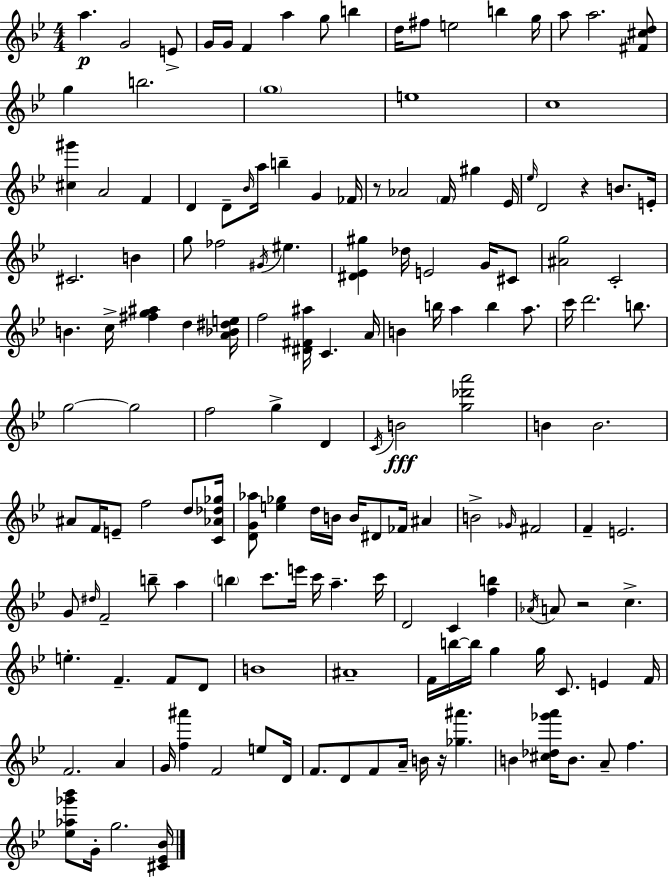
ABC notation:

X:1
T:
M:4/4
L:1/8
K:Bb
!p!a3 G4 !accent!=E | G/2 G/2 F2 a2 g =b2 | d/2 ^f =e4 =b2 g/2 | a a6 [^F^cd] |
g2 =b6 | g8 | =e8 | c8 |
[^c^g']2 A4 F2 | D2 !tenuto!D {B/2} a/2 !tenuto!=b2 G2 _F/2 | z _A4 F/2 ^g2 E/2 | {e/2} D4 z2 =B3/2 .=E/2 |
^C6 =B2 | g _f4 {/^G/2} ^e3 | [^DE^g]2 _d/2 =E4 =G/2 ^C | [^Ag]4 .C4 |
=B3 !accent!c/2 [^fg^a]2 d2 [=A_B^d=e]/2 | f4 [^D^F^a]/2 C3 =A/2 | =B2 =b/2 a2 =b2 a3/2 | c'/2 d'6 =b3/2 |
g4- g4 | f4 !accent!g2 D2 | {/C/2} !fff!=B4 [g_d'a']4 | =B2 =B6 |
^A F/2 !tenuto!=E f4 d [C_A_d_g]/2 | [DG_a] [=e_g]2 d/2 =B/2 =B/2 ^D _F/2 ^A2 | !accent!=B4 {_G/2} ^F4 | !tenuto!F2 =E6 |
G {^d/2} !tenuto!F4 !tenuto!=b a2 | =b2 c'3/2 =e'/2 c'/2 !tenuto!a3 c'/2 | D4 C2 [f=b]2 | {/_A/2} =A z4 !accent!c3 |
.=e3 !tenuto!F3 F D | =B8 | !tenuto!^A8 | F/2 =b/2- =b/2 g2 g/2 C3/2 =E2 F/2 |
F6 A2 | G/2 [f^a']2 F4 =e D/2 | F3/2 D F !tenuto!A/2 =B/2 z/2 [_g^a']3 | =B2 [^c_d_g'a']/2 =B3/2 !tenuto!A f3 |
[e_a_g'b'] .=G/2 =g6 [^CEB]/2 |]